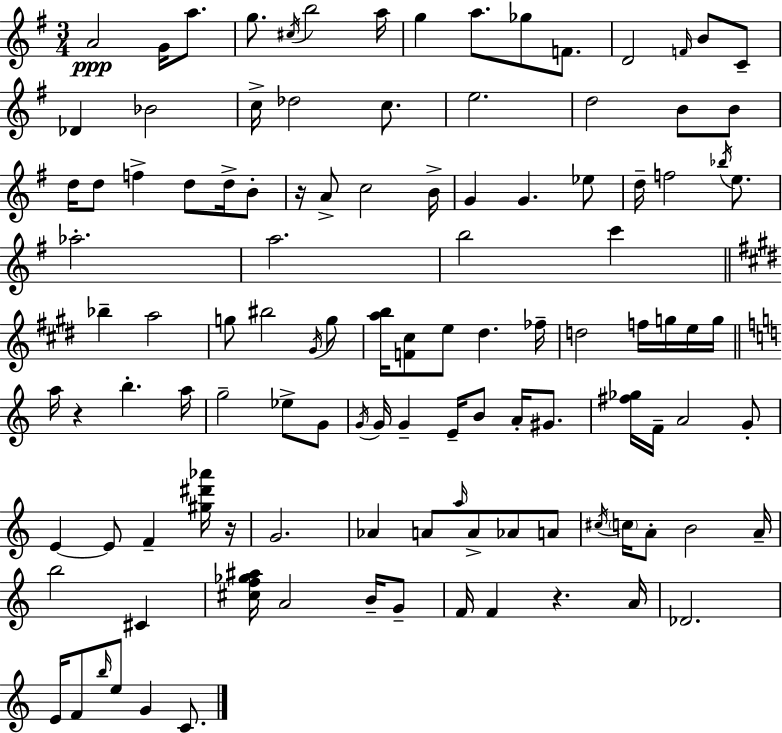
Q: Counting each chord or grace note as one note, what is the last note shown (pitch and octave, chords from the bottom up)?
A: C4